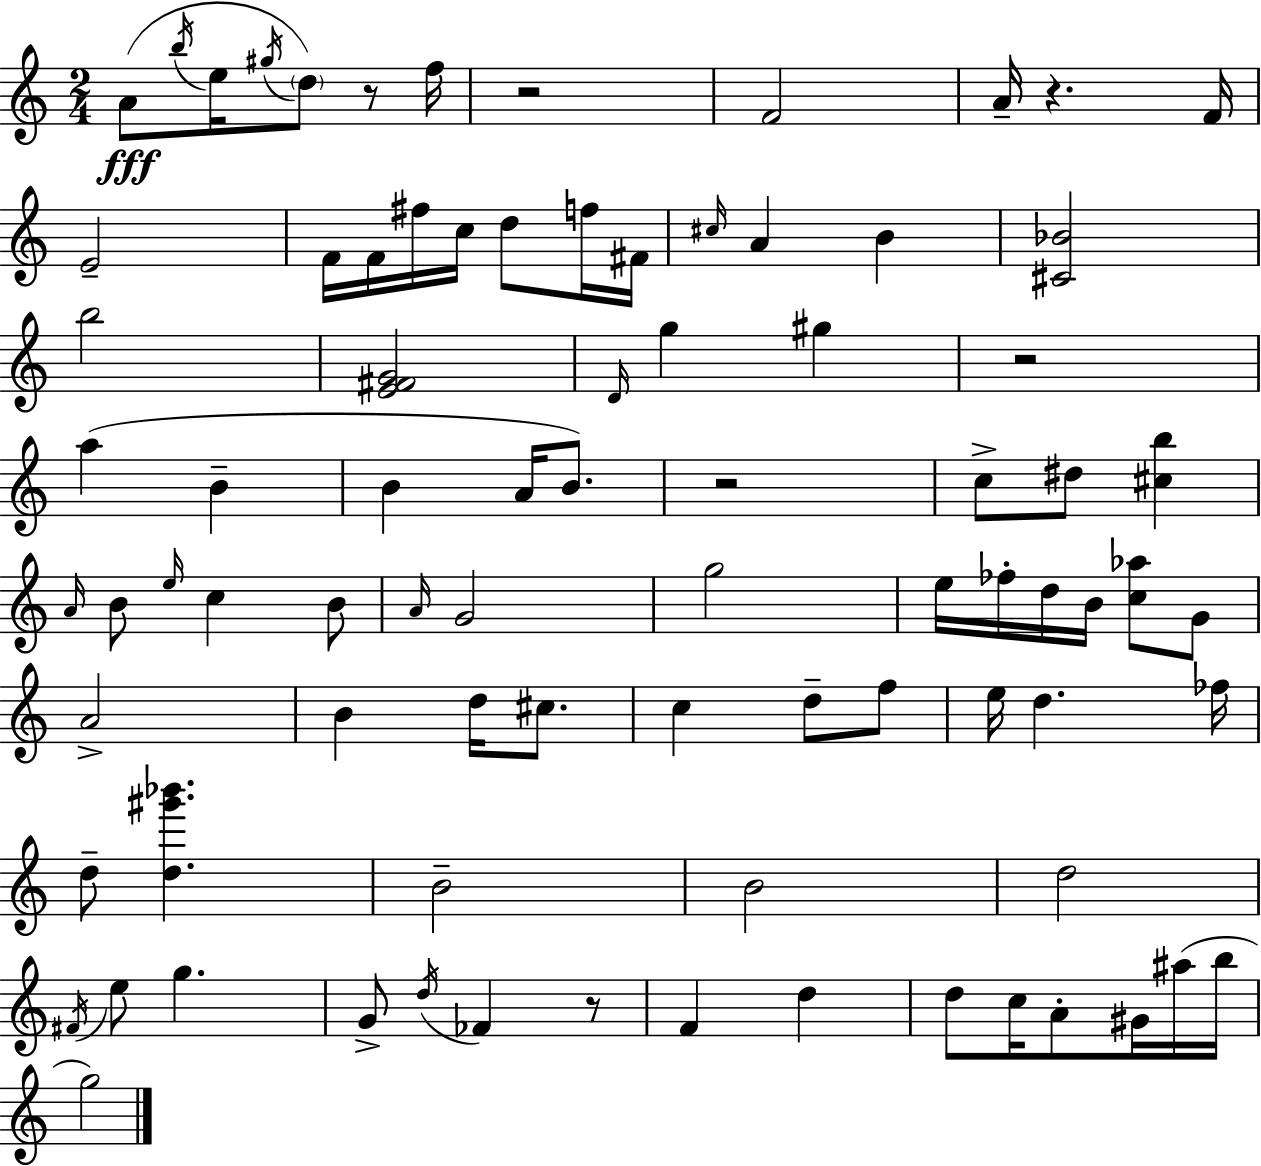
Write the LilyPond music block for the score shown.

{
  \clef treble
  \numericTimeSignature
  \time 2/4
  \key a \minor
  a'8(\fff \acciaccatura { b''16 } e''16 \acciaccatura { gis''16 } \parenthesize d''8) r8 f''16 | r2 | f'2 | a'16-- r4. f'16 | \break e'2-- | f'16 f'16 fis''16 c''16 d''8 f''16 fis'16 | \grace { cis''16 } a'4 b'4 | <cis' bes'>2 | \break b''2 | <e' fis' g'>2 | \grace { d'16 } g''4 gis''4 | r2 | \break a''4( b'4-- | b'4 a'16 b'8.) | r2 | c''8-> dis''8 <cis'' b''>4 | \break \grace { a'16 } b'8 \grace { e''16 } c''4 b'8 | \grace { a'16 } g'2 | g''2 | e''16 fes''16-. d''16 b'16 <c'' aes''>8 g'8 | \break a'2-> | b'4 d''16 cis''8. | c''4 d''8-- f''8 | e''16 d''4. fes''16 | \break d''8-- <d'' gis''' bes'''>4. | b'2-- | b'2 | d''2 | \break \acciaccatura { fis'16 } e''8 g''4. | g'8-> \acciaccatura { d''16 } fes'4 r8 | f'4 d''4 | d''8 c''16 a'8-. gis'16 ais''16( b''16 | \break g''2) | \bar "|."
}